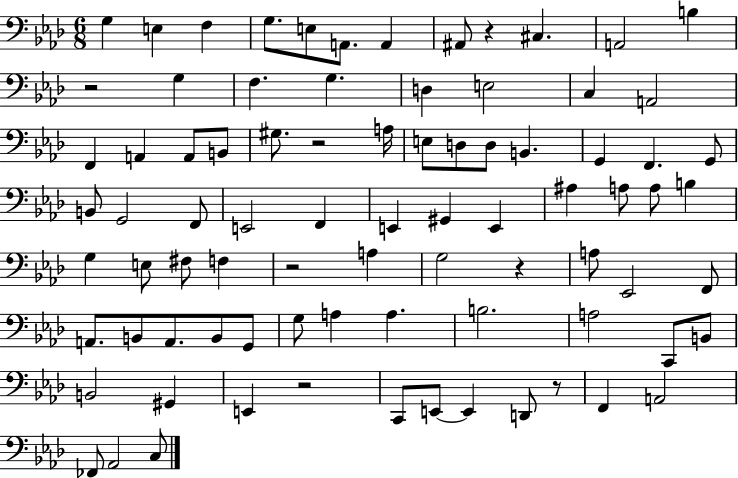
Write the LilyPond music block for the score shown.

{
  \clef bass
  \numericTimeSignature
  \time 6/8
  \key aes \major
  g4 e4 f4 | g8. e8 a,8. a,4 | ais,8 r4 cis4. | a,2 b4 | \break r2 g4 | f4. g4. | d4 e2 | c4 a,2 | \break f,4 a,4 a,8 b,8 | gis8. r2 a16 | e8 d8 d8 b,4. | g,4 f,4. g,8 | \break b,8 g,2 f,8 | e,2 f,4 | e,4 gis,4 e,4 | ais4 a8 a8 b4 | \break g4 e8 fis8 f4 | r2 a4 | g2 r4 | a8 ees,2 f,8 | \break a,8. b,8 a,8. b,8 g,8 | g8 a4 a4. | b2. | a2 c,8 b,8 | \break b,2 gis,4 | e,4 r2 | c,8 e,8~ e,4 d,8 r8 | f,4 a,2 | \break fes,8 aes,2 c8 | \bar "|."
}